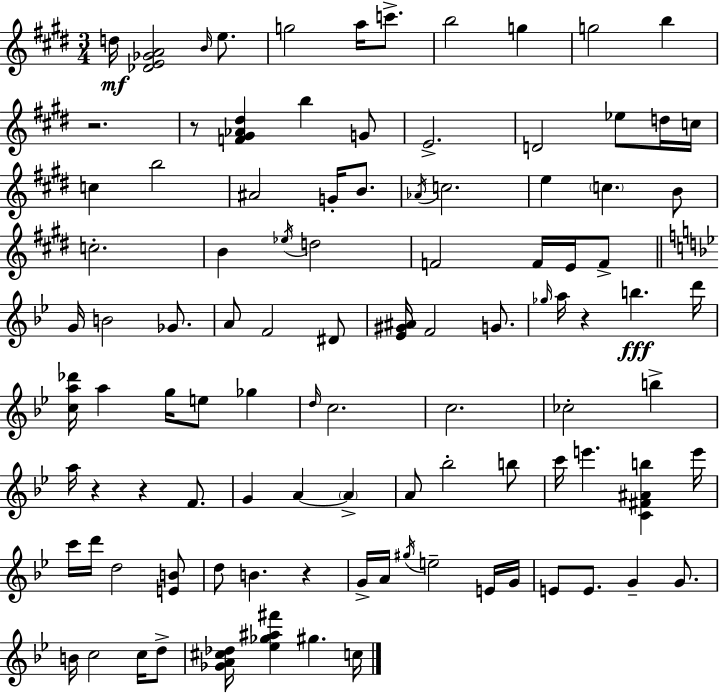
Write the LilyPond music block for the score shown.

{
  \clef treble
  \numericTimeSignature
  \time 3/4
  \key e \major
  d''16\mf <des' e' ges' a'>2 \grace { b'16 } e''8. | g''2 a''16 c'''8.-> | b''2 g''4 | g''2 b''4 | \break r2. | r8 <f' gis' aes' dis''>4 b''4 g'8 | e'2.-> | d'2 ees''8 d''16 c''16 | \break c''4 b''2 | ais'2 g'16-. b'8. | \acciaccatura { aes'16 } c''2. | e''4 \parenthesize c''4. b'8 | \break c''2.-. | b'4 \acciaccatura { ees''16 } d''2 | f'2 f'16 e'16 f'8-> | \bar "||" \break \key bes \major g'16 b'2 ges'8. | a'8 f'2 dis'8 | <ees' gis' ais'>16 f'2 g'8. | \grace { ges''16 } a''16 r4 b''4.\fff d'''16 | \break <c'' a'' des'''>16 a''4 g''16 e''8 ges''4 | \grace { d''16 } c''2. | c''2. | ces''2-. b''4-> | \break a''16 r4 r4 f'8. | g'4 a'4~ \parenthesize a'4-> | a'8 bes''2-. b''8 | c'''16 e'''4. <c' fis' ais' b''>4 e'''16 | \break c'''16 d'''16 d''2 <e' b'>8 | d''8 b'4. r4 | g'16-> a'16 \acciaccatura { gis''16 } e''2-- e'16 g'16 | e'8 e'8. g'4-- g'8. | \break b'16 c''2 c''16 d''8-> | <ges' a' cis'' des''>16 <ees'' ges'' ais'' fis'''>4 gis''4. c''16 | \bar "|."
}